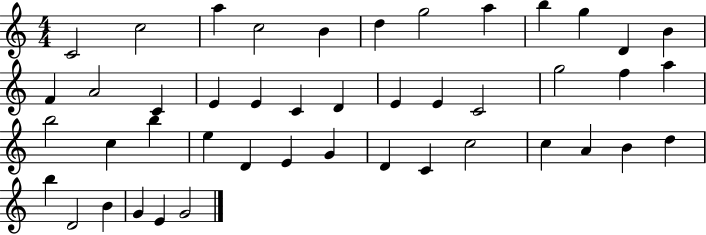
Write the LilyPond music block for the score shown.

{
  \clef treble
  \numericTimeSignature
  \time 4/4
  \key c \major
  c'2 c''2 | a''4 c''2 b'4 | d''4 g''2 a''4 | b''4 g''4 d'4 b'4 | \break f'4 a'2 c'4 | e'4 e'4 c'4 d'4 | e'4 e'4 c'2 | g''2 f''4 a''4 | \break b''2 c''4 b''4 | e''4 d'4 e'4 g'4 | d'4 c'4 c''2 | c''4 a'4 b'4 d''4 | \break b''4 d'2 b'4 | g'4 e'4 g'2 | \bar "|."
}